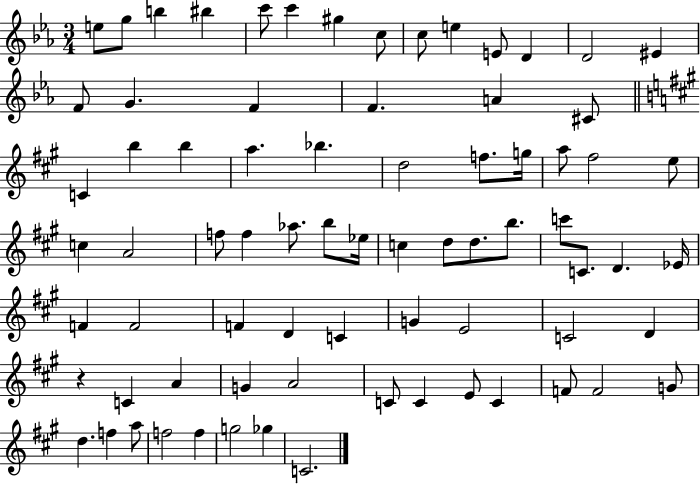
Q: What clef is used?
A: treble